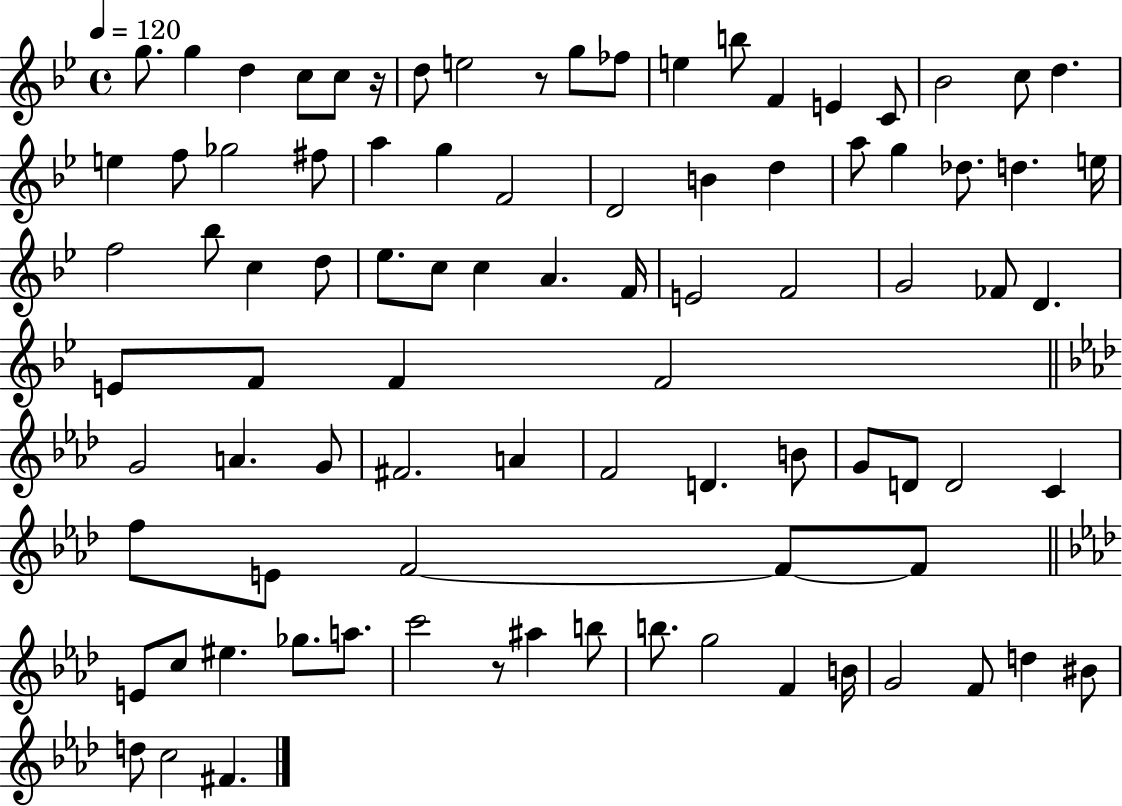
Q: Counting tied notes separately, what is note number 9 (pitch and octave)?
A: Fb5